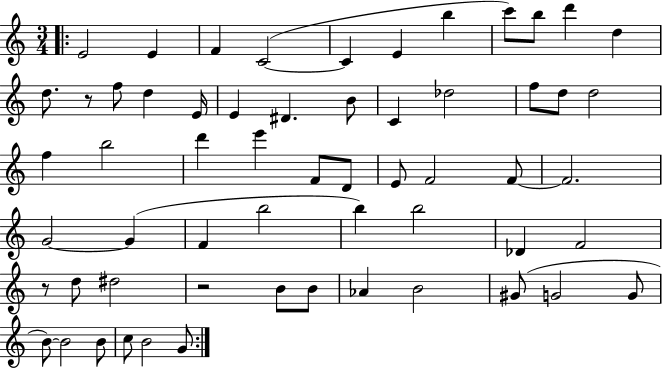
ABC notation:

X:1
T:
M:3/4
L:1/8
K:C
|: E4 E2 | F2 (C4- | C2 E2 b2 | c') b d'2 d2 |
d3/2 z f d2 E/2 | E2 ^D3 B | C2 _d4 | f d d4 |
f2 b4 | d'2 e'2 F D | E F4 F- | F6 |
G4- (G2 | F2 b4 | b2) b4 | _D2 F4 |
z d ^d4 | z4 B B | _A2 B4 | (^G =G4 =G |
B-) B4 B | c B4 G :|